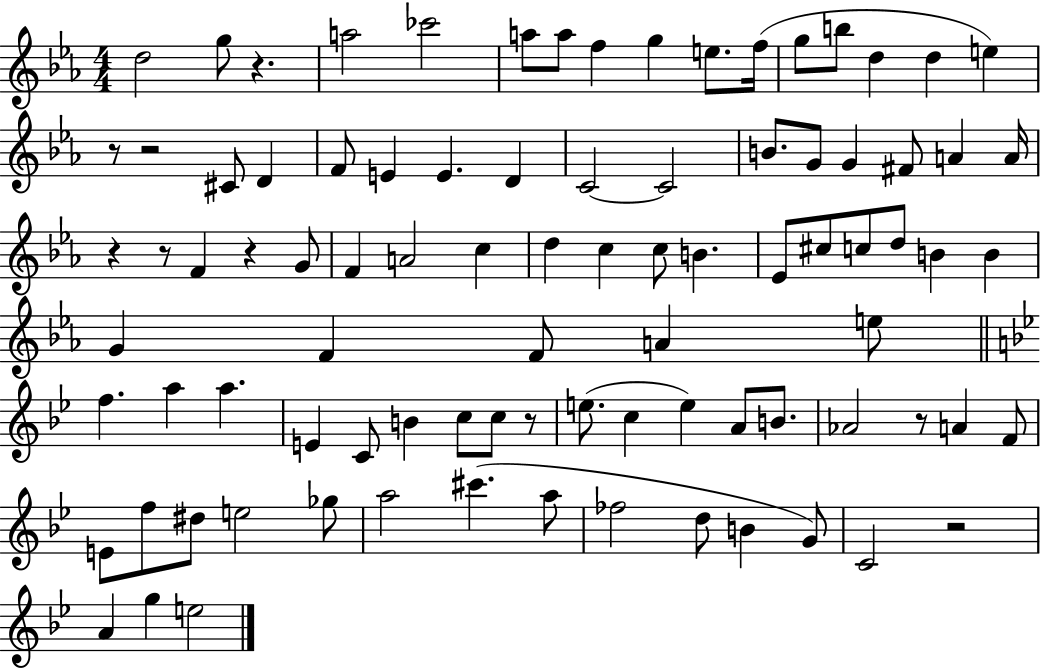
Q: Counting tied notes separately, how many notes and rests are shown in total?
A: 90